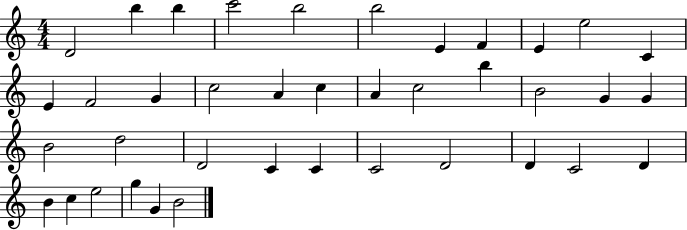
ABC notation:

X:1
T:
M:4/4
L:1/8
K:C
D4 b2 b2 | c'4 b4 | b4 E2 F2 | E2 e4 C2 |
E2 F4 G2 | c4 A2 c2 | A2 c4 b2 | B4 G2 G2 |
B4 d4 | D4 C2 C2 | C4 D4 | D2 C4 D2 |
B2 c2 e4 | g2 G2 B4 |]